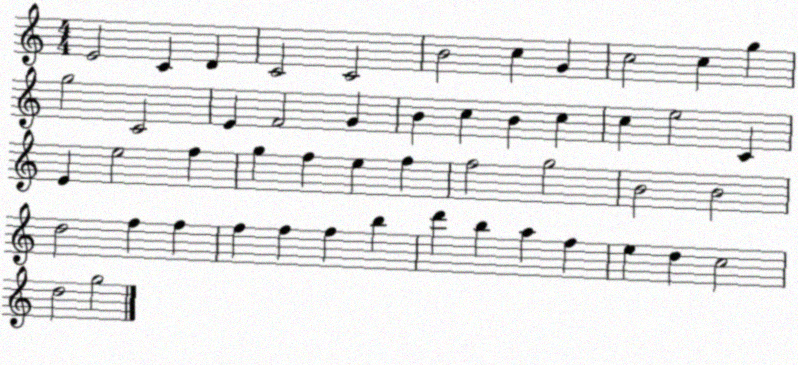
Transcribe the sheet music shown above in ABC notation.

X:1
T:
M:4/4
L:1/8
K:C
E4 C2 D2 | C4 C4 | B4 c2 G2 | c4 c2 g2 |
g4 C4 | E2 F4 G2 | B2 c2 B2 c2 | c2 e4 C2 |
E2 e4 f2 | g2 f2 e2 f2 | f4 g4 | B4 B4 |
d4 f2 f2 | f2 f2 f2 b2 | d'2 b2 a2 f2 | e2 d2 c4 |
d4 g4 |]